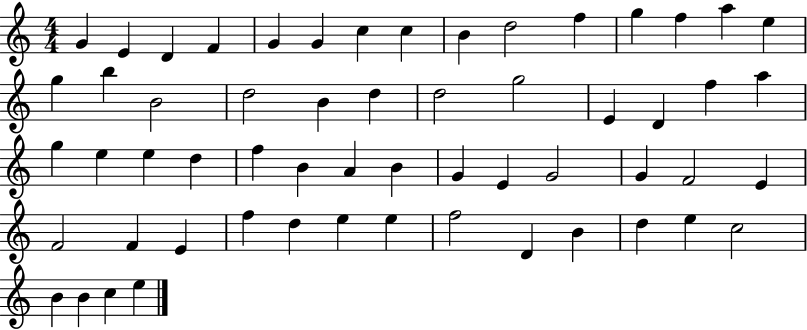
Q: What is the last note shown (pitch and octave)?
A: E5